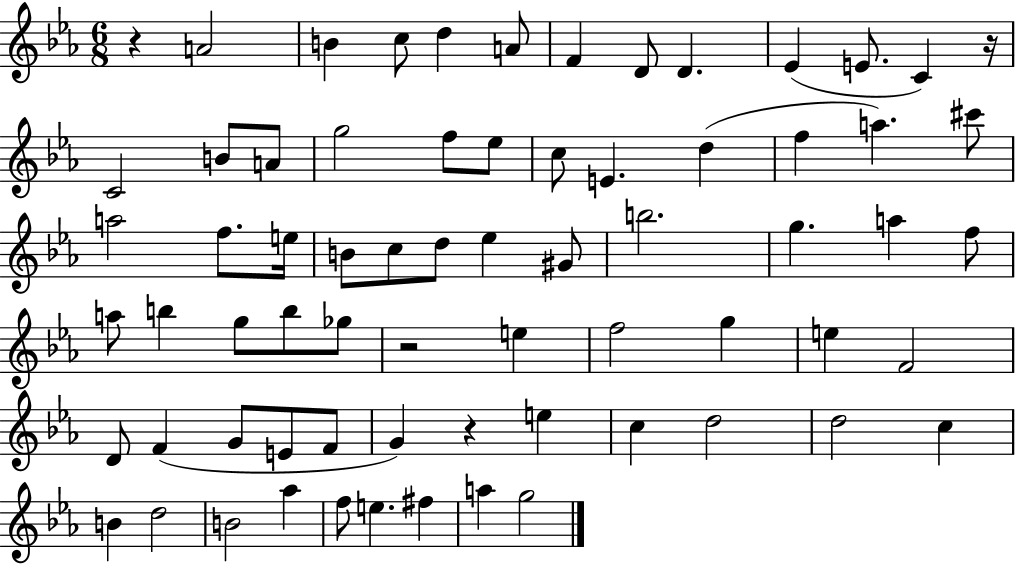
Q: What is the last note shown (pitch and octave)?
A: G5